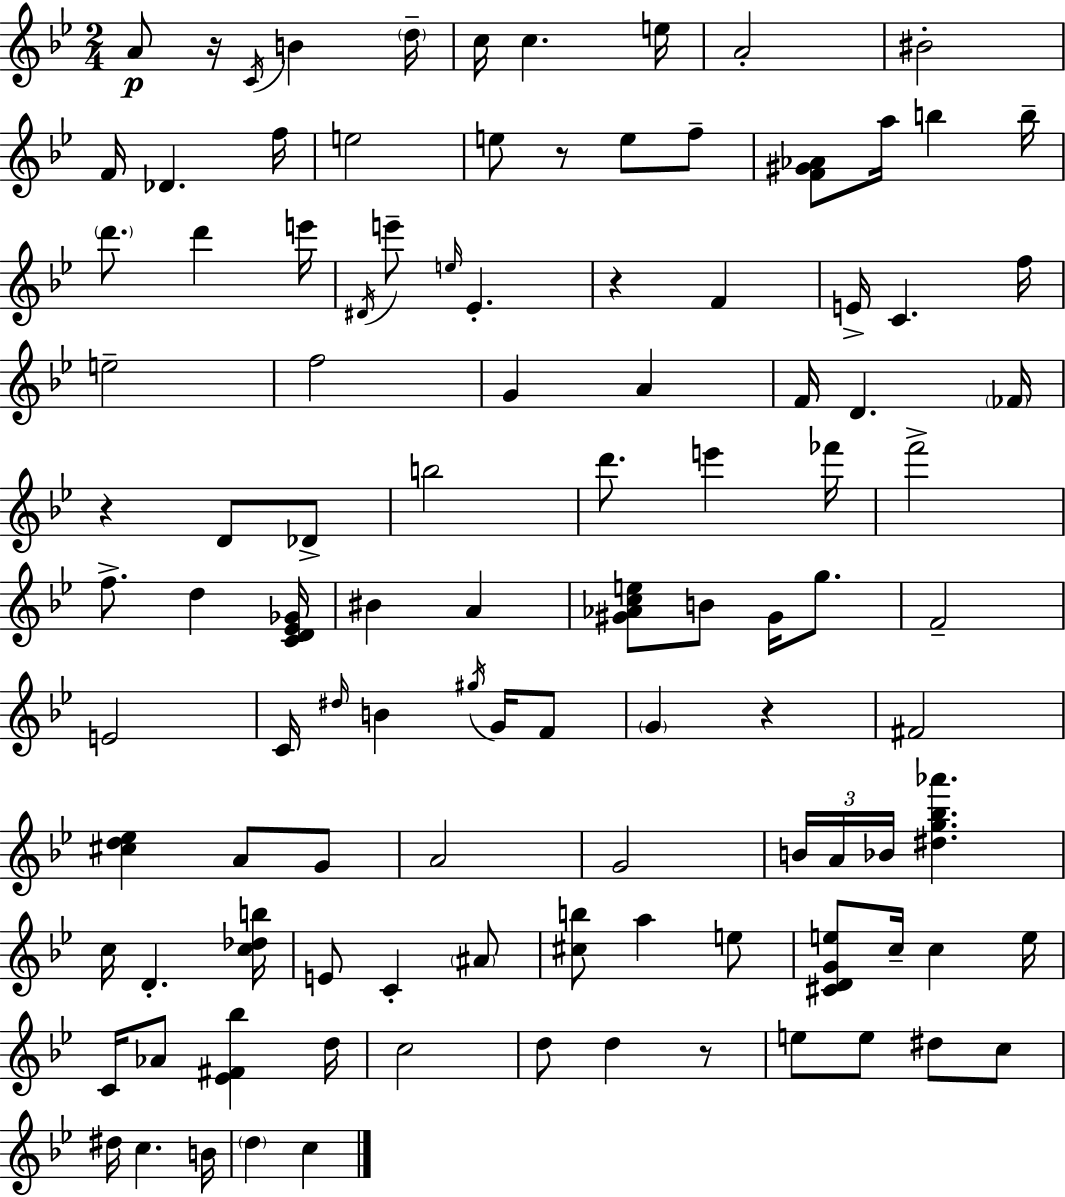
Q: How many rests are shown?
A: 6